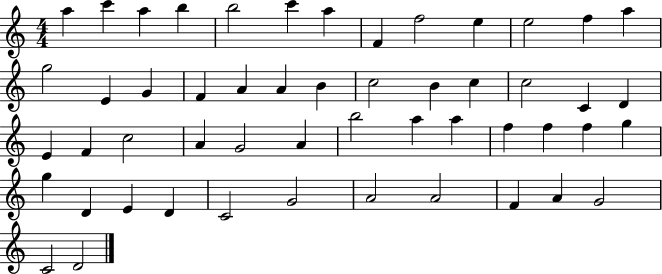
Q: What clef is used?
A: treble